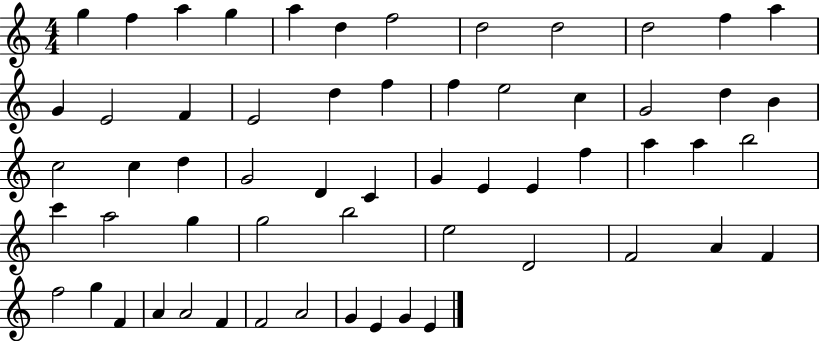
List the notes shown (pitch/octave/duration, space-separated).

G5/q F5/q A5/q G5/q A5/q D5/q F5/h D5/h D5/h D5/h F5/q A5/q G4/q E4/h F4/q E4/h D5/q F5/q F5/q E5/h C5/q G4/h D5/q B4/q C5/h C5/q D5/q G4/h D4/q C4/q G4/q E4/q E4/q F5/q A5/q A5/q B5/h C6/q A5/h G5/q G5/h B5/h E5/h D4/h F4/h A4/q F4/q F5/h G5/q F4/q A4/q A4/h F4/q F4/h A4/h G4/q E4/q G4/q E4/q